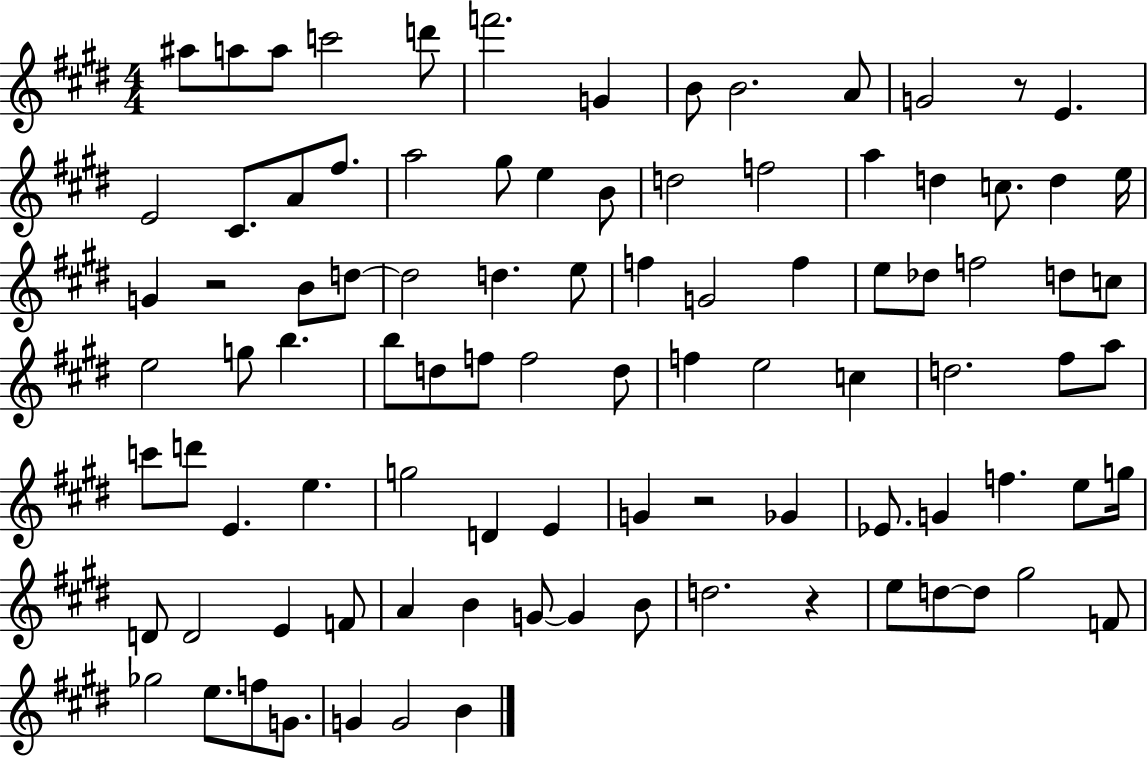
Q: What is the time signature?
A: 4/4